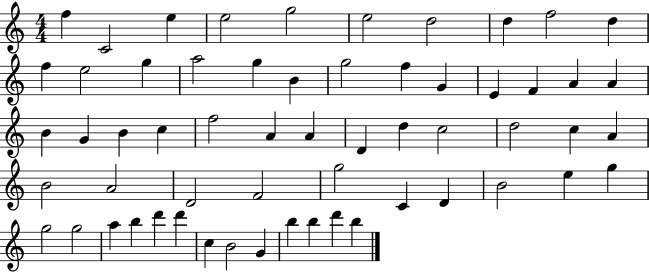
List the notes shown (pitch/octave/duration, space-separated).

F5/q C4/h E5/q E5/h G5/h E5/h D5/h D5/q F5/h D5/q F5/q E5/h G5/q A5/h G5/q B4/q G5/h F5/q G4/q E4/q F4/q A4/q A4/q B4/q G4/q B4/q C5/q F5/h A4/q A4/q D4/q D5/q C5/h D5/h C5/q A4/q B4/h A4/h D4/h F4/h G5/h C4/q D4/q B4/h E5/q G5/q G5/h G5/h A5/q B5/q D6/q D6/q C5/q B4/h G4/q B5/q B5/q D6/q B5/q